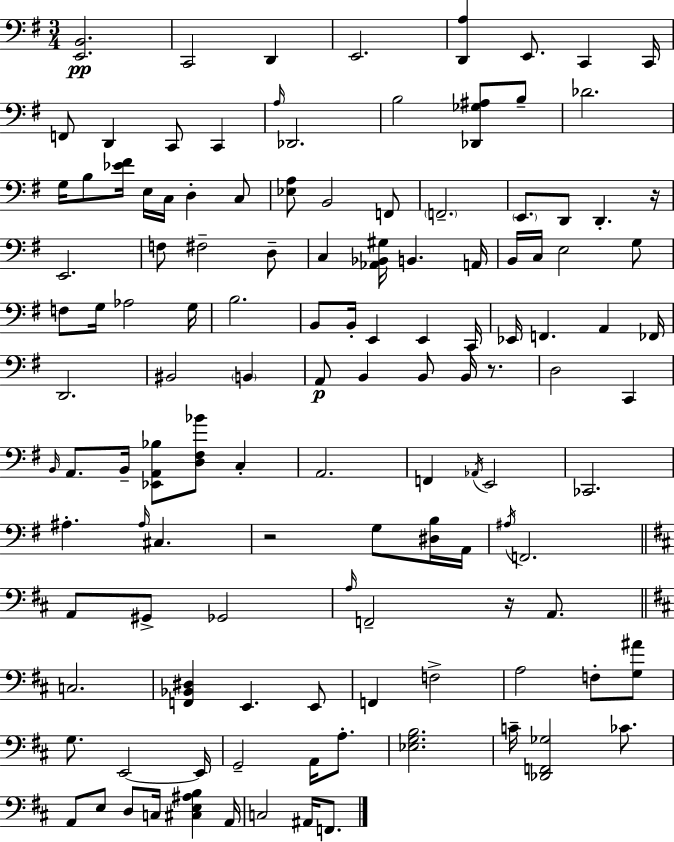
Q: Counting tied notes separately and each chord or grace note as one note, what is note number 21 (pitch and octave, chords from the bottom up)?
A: [Eb4,F#4]